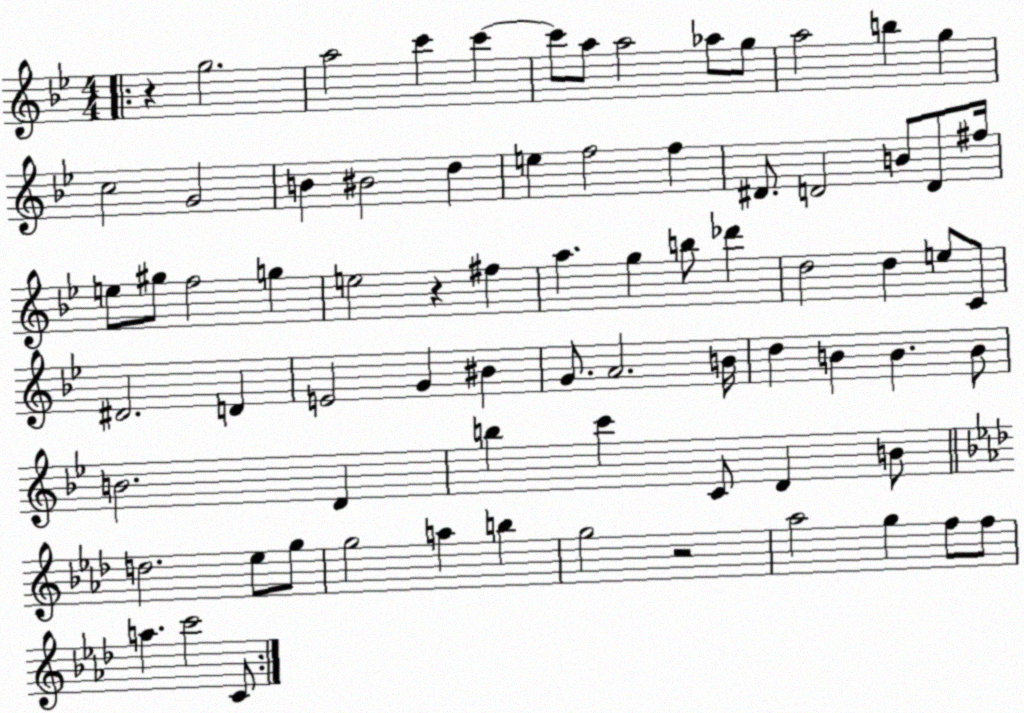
X:1
T:
M:4/4
L:1/8
K:Bb
|: z2 g6 | a4 c'2 c'2- | c' a a4 _a g | a4 =b2 g2 |
c4 G4 | =B2 ^B4 d2 | =e2 f4 f2 | ^D3/2 =D4 =B =D ^f/2 |
=e ^g f4 =g2 | =e4 z2 ^f2 | a3 g2 =b _d'2 | d4 d2 =e C |
^D6 =D2 | =E4 G2 ^B2 | G3/2 A6 =B/2 | d2 =B2 =B3 =B |
=B6 D2 | =b2 c'2 C D2 =B ||
K:Ab
=d6 e g | g4 =a2 =b2 | g4 z4 | a4 g2 f f |
=a3 c'4 C :|